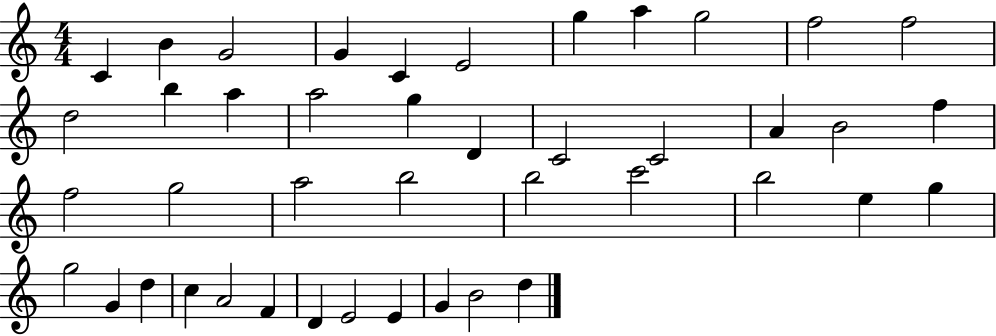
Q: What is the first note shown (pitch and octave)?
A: C4